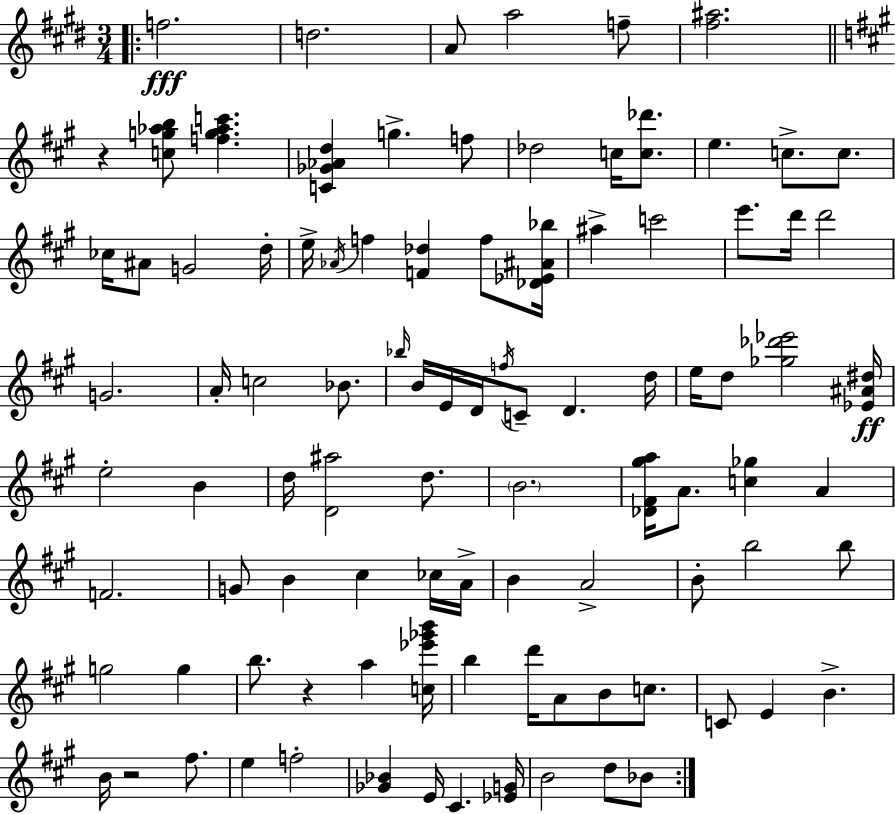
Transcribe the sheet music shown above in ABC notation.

X:1
T:
M:3/4
L:1/8
K:E
|: !fff!=f6 | =d6 | A a4 !tenuto!=f | [f^a]6 ||
K:A
z2 [=c=g_ab] [=f=g_a=c']3 | [=C_G_Ad]2 !accent!=g3 =f | _d4 =c/2 [=c_d']3/2 | e3 !accent!=c3/2 =c3/2 |
_c/2 ^A =G4 .d/2 | !accent!e/2 {/_A/2} =f2 [=F_d]2 =f [_D_E^A_b]/2 | !accent!^a2 =c'4 | e'3/2 d'/2 d'4 |
=G6 | .A/2 =c4 _B3/2 | {_b/2} =B/2 E/2 D/2 {/=f/2} !tenuto!=C D3 d/2 | e/2 d [_g_d'_e']4 !ff![_E^A^d]/2 |
.e4 B2 | d/2 [D^a]4 d3/2 | B6 | [_DFga]/2 A3/2 [=c_g]2 A2 |
=F6 | =G B2 c2 _c/2 !accent!A/2 | B2 !accent!A4 | .B b4 b |
=g4 =g2 | b3/2 z2 a2 [=c_e'_g'b']/2 | b2 d'/2 A B =c3/2 | =C E2 !accent!B3 |
B/2 z4 f3/2 | e2 .=f4 | [_G_B]2 E/2 C3 [_E=G]/2 | B4 d _B :|